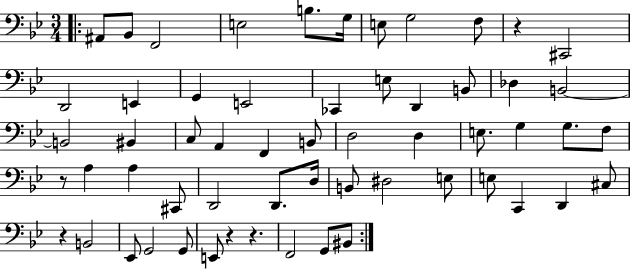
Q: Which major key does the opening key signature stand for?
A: Bb major